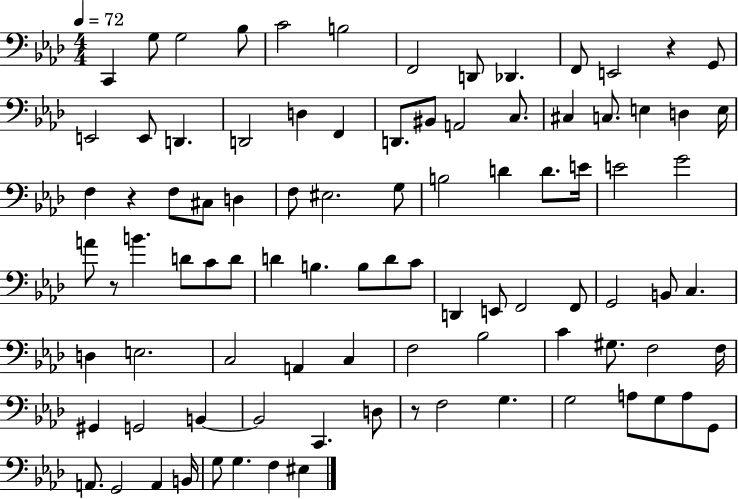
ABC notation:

X:1
T:
M:4/4
L:1/8
Q:1/4=72
K:Ab clef=bass
C,,2 G, G,4 B, | C4 =B,4 | F,,4 =D,, _D,,3 | F,, =E,,4 z2 G,, |
=E,,4 =E,, =D,,3 | =D,,4 =D,2 F,,2 | =D,,3/2 ^B,, =A,,4 C,3/2 | ^C,2 =C,3/2 =E,2 =D,2 =E,/2 |
F,2 z2 F, ^C, =D,2 | F, ^E,6 G, | =B,4 =D2 =D3/2 =E/2 | =E4 G4 |
=A z =B3 =D C =D | =D2 =B,3 =B, =D C | =D,,2 =E,, F,,4 F,, | G,,4 =B,, C,3 |
=D,2 =E,6 | C,4 =A,,2 C,2 | F,4 B,4 | C2 ^G,3/2 F,4 F,/2 |
^G,,2 =G,,4 =B,,2- | =B,,4 C,,3 =D, | z F,4 G,3 | G,4 =A, G, =A, G,, |
=A,,3/2 G,,4 =A,,2 =B,,/2 | G, G,3 F,2 ^E,2 |]